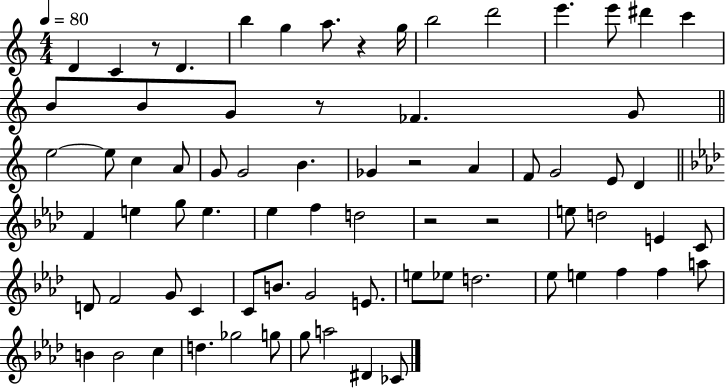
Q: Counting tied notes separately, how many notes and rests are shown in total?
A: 74